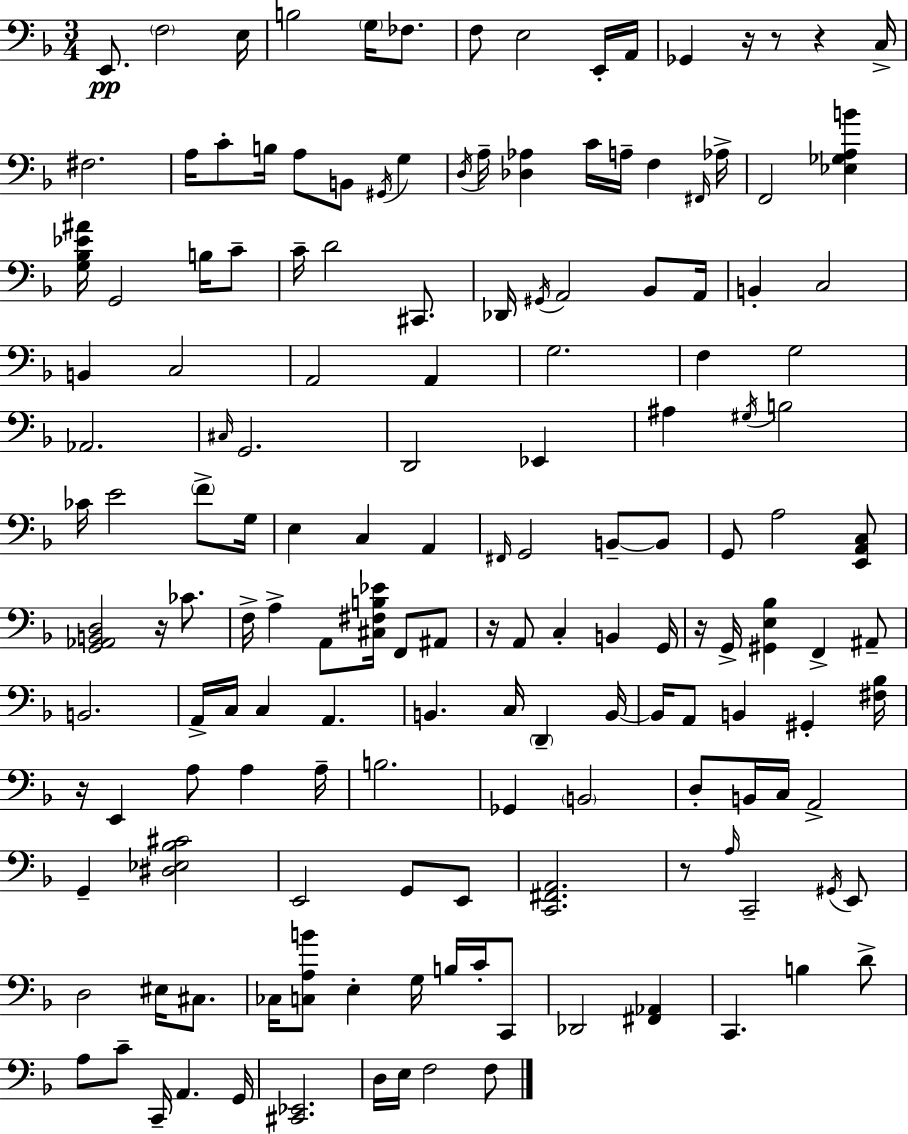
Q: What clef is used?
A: bass